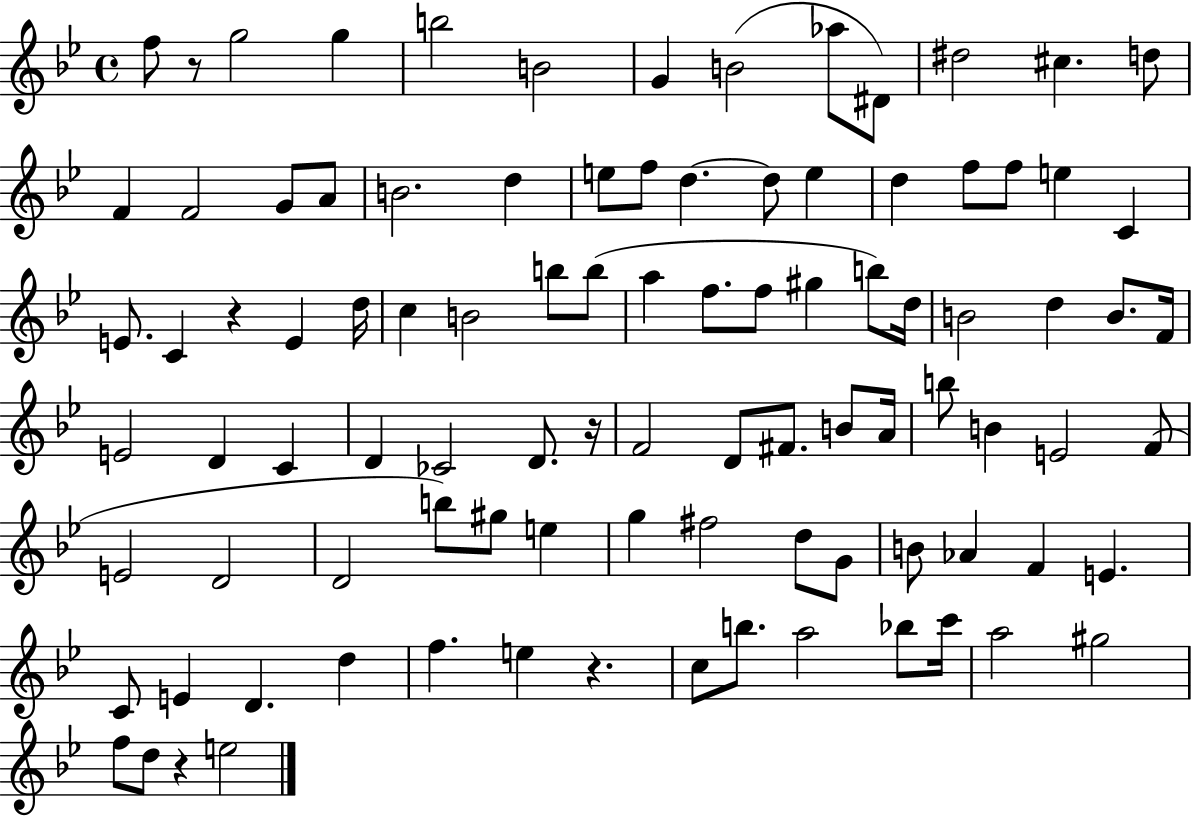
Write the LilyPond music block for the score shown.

{
  \clef treble
  \time 4/4
  \defaultTimeSignature
  \key bes \major
  f''8 r8 g''2 g''4 | b''2 b'2 | g'4 b'2( aes''8 dis'8) | dis''2 cis''4. d''8 | \break f'4 f'2 g'8 a'8 | b'2. d''4 | e''8 f''8 d''4.~ d''8 e''4 | d''4 f''8 f''8 e''4 c'4 | \break e'8. c'4 r4 e'4 d''16 | c''4 b'2 b''8 b''8( | a''4 f''8. f''8 gis''4 b''8) d''16 | b'2 d''4 b'8. f'16 | \break e'2 d'4 c'4 | d'4 ces'2 d'8. r16 | f'2 d'8 fis'8. b'8 a'16 | b''8 b'4 e'2 f'8( | \break e'2 d'2 | d'2 b''8) gis''8 e''4 | g''4 fis''2 d''8 g'8 | b'8 aes'4 f'4 e'4. | \break c'8 e'4 d'4. d''4 | f''4. e''4 r4. | c''8 b''8. a''2 bes''8 c'''16 | a''2 gis''2 | \break f''8 d''8 r4 e''2 | \bar "|."
}